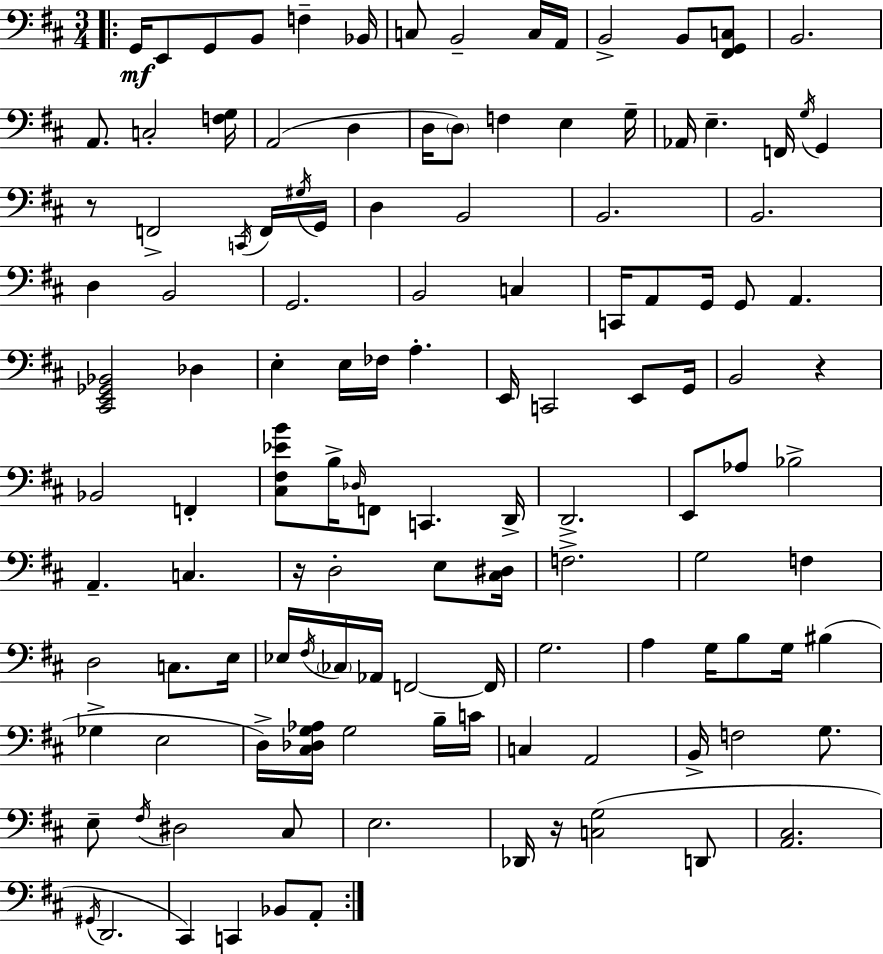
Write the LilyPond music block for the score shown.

{
  \clef bass
  \numericTimeSignature
  \time 3/4
  \key d \major
  \repeat volta 2 { \bar ".|:" g,16\mf e,8 g,8 b,8 f4-- bes,16 | c8 b,2-- c16 a,16 | b,2-> b,8 <fis, g, c>8 | b,2. | \break a,8. c2-. <f g>16 | a,2( d4 | d16 \parenthesize d8) f4 e4 g16-- | aes,16 e4.-- f,16 \acciaccatura { g16 } g,4 | \break r8 f,2-> \acciaccatura { c,16 } f,16 \acciaccatura { gis16 } g,16 | d4 b,2 | b,2. | b,2. | \break d4 b,2 | g,2. | b,2 c4 | c,16 a,8 g,16 g,8 a,4. | \break <cis, e, ges, bes,>2 des4 | e4-. e16 fes16 a4.-. | e,16 c,2 e,8 g,16 | b,2 r4 | \break bes,2 f,4-. | <cis fis ees' b'>8 b16-> \grace { des16 } f,8 c,4. d,16-> | d,2.-> | e,8 aes8 bes2-> | \break a,4.-- c4. | r16 d2-. e8 <cis dis>16 | f2.-> | g2 f4 | \break d2 c8. e16 | ees16 \acciaccatura { fis16 } \parenthesize ces16 aes,16 f,2~ f,16 | g2. | a4 g16 b8 g16 bis4( | \break ges4-> e2 | d16->) <cis des g aes>16 g2 b16-- c'16 | c4 a,2 | b,16-> f2 g8. | \break e8-- \acciaccatura { fis16 } dis2 cis8 | e2. | des,16 r16 <c g>2( d,8 | <a, cis>2. | \break \acciaccatura { gis,16 } d,2. | cis,4) c,4 bes,8 a,8-. | }
}